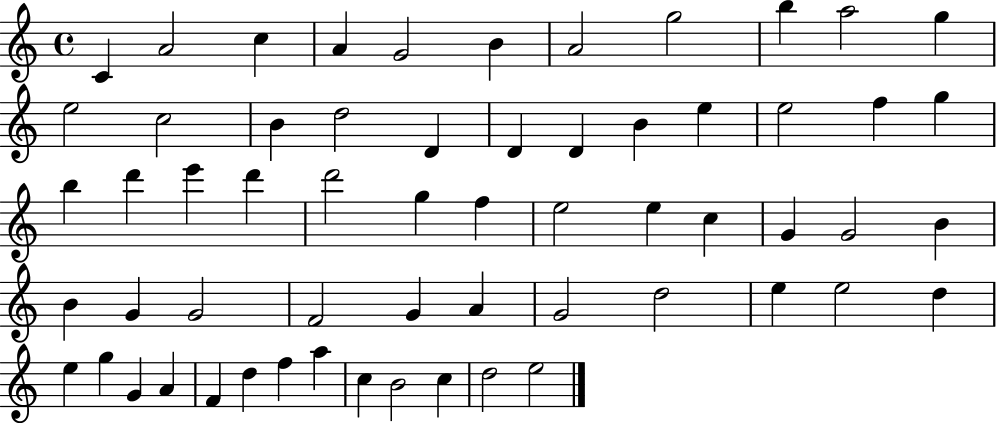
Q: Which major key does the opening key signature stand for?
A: C major